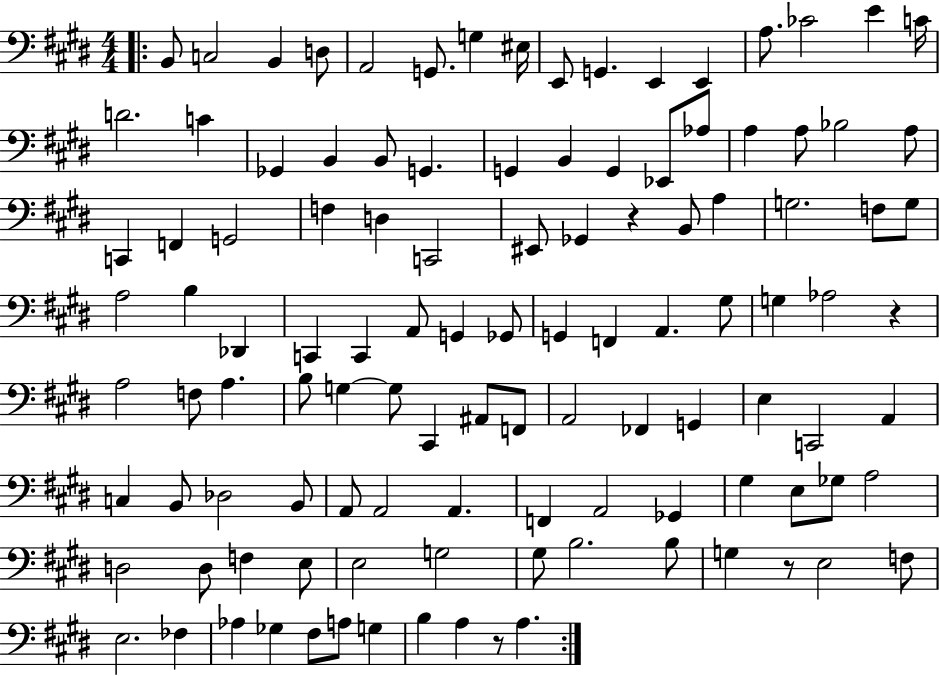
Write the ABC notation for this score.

X:1
T:
M:4/4
L:1/8
K:E clef=bass
|: B,, =C,4 B,,2 =D, | A,,4 =G,,3/2 =G,2 ^E,/2 | E,, =G,,3 E,,2 E,,2 | A,3/2 _C4 E2 =C/2 |
=D6 =C2 | _G,,2 B,,2 B,, =G,,3 | =G,,2 B,,2 =G,,2 _E,, _A, | A,2 A, _B,4 A, |
=C,,2 =F,,2 =G,,4 | =F,2 =D,2 =C,,4 | ^E,, _G,,2 z2 B,, A,2 | =G,6 =F, =G, |
A,4 B,2 _D,,2 | =C,,2 =C,,2 A,, =G,,2 _G,, | =G,,2 =F,,2 A,,3 ^G, | =G,2 _A,4 z2 |
A,4 =F, A,3 | B, =G,2- =G, C,,2 ^A,, =F,, | A,,4 _F,,2 =G,,2 | E,2 =C,,4 A,,2 |
=C,2 B,, _D,4 B,, | A,, A,,4 A,,3 | =F,,2 A,,4 _G,,2 | G,2 E, _G, A,4 |
=D,4 =D, =F,2 E, | E,4 =G,4 | G, B,6 B, | =G,2 z E,4 =F, |
E,6 _F,2 | _A,2 _G,2 F, =A, =G,2 | B,2 A,2 z A,3 :|